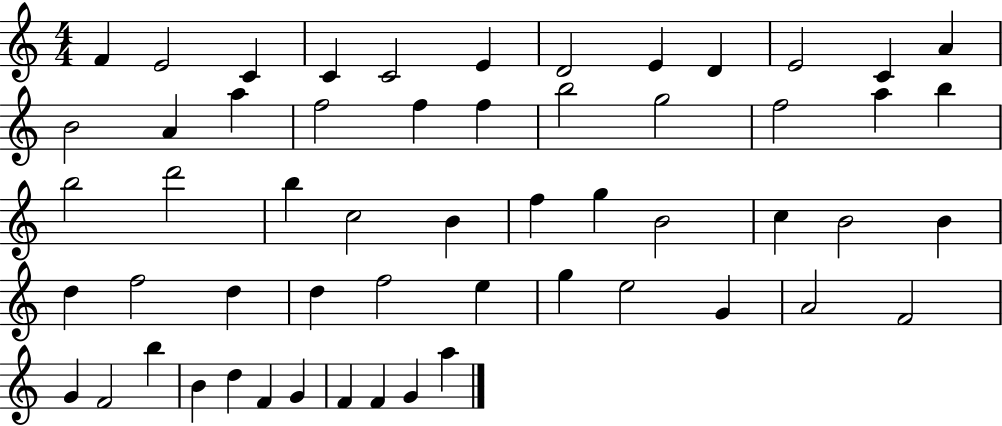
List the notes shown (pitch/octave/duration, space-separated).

F4/q E4/h C4/q C4/q C4/h E4/q D4/h E4/q D4/q E4/h C4/q A4/q B4/h A4/q A5/q F5/h F5/q F5/q B5/h G5/h F5/h A5/q B5/q B5/h D6/h B5/q C5/h B4/q F5/q G5/q B4/h C5/q B4/h B4/q D5/q F5/h D5/q D5/q F5/h E5/q G5/q E5/h G4/q A4/h F4/h G4/q F4/h B5/q B4/q D5/q F4/q G4/q F4/q F4/q G4/q A5/q